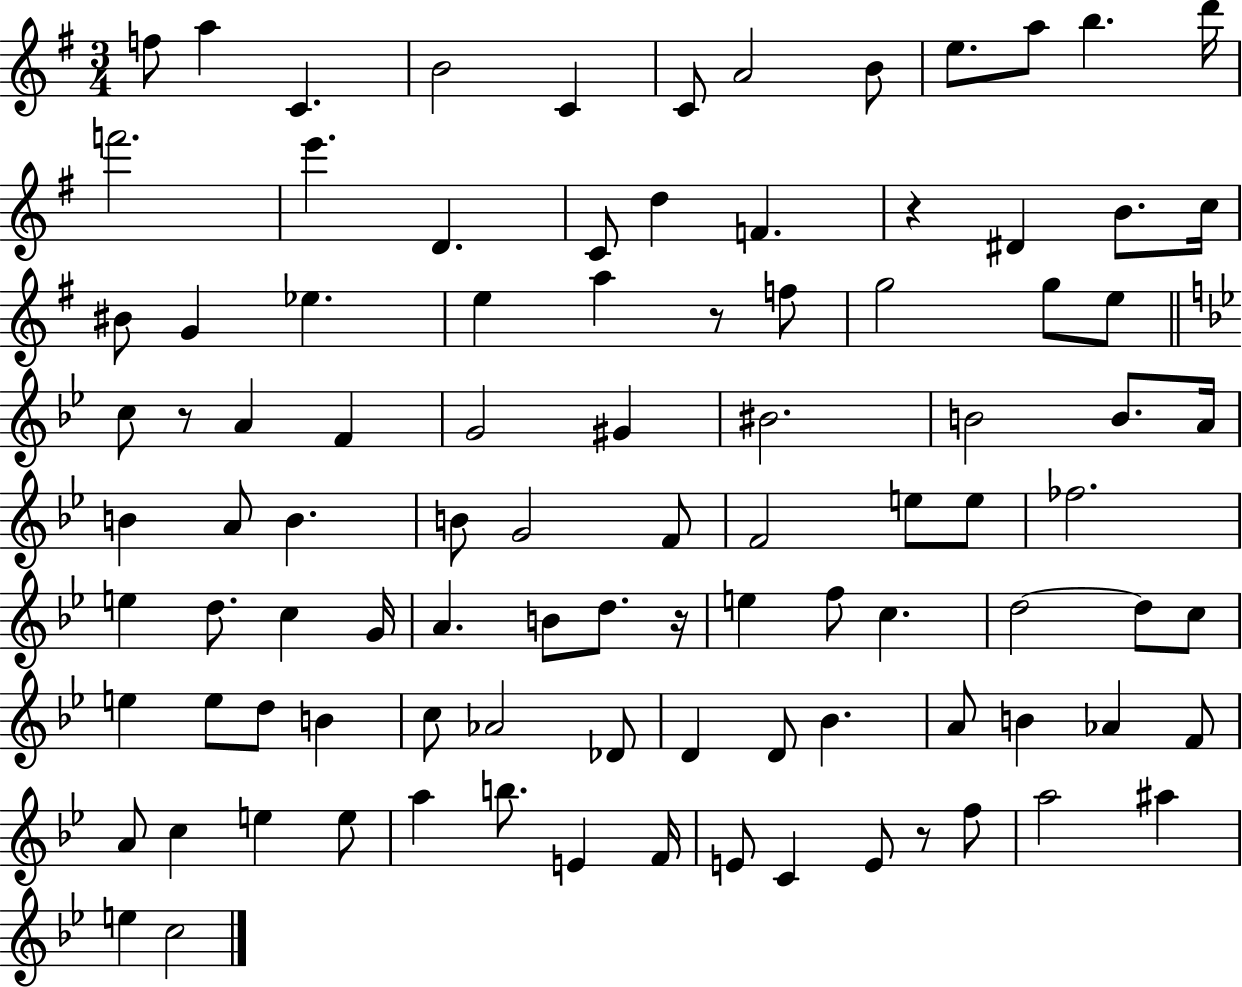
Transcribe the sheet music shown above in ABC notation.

X:1
T:
M:3/4
L:1/8
K:G
=f a2 C3 | B4 C2 | C A4 B | e3/2 a b3 d'/2 |
=f'6 | e'3 D3 | C d2 =F3 | z2 ^D2 B3/2 c/2 |
^B G2 _e3 | e2 a2 z =f | g4 g e ||
K:Bb
c z A2 F2 | G4 ^G2 | ^B6 | =B4 =B3/2 A/2 |
=B2 A =B3 | =B G4 F | F4 =e =e | _f6 |
=e2 d3/2 c2 G/2 | A3 =B d3/2 z/2 | =e2 f c3 | d4- d c |
=e2 =e d =B2 | c _A4 _D | D2 D B3 | A =B2 _A2 F |
A c2 =e2 =e | a2 =b3/2 =E2 F/2 | =E C2 =E z f | a4 ^a2 |
=e2 c4 |]